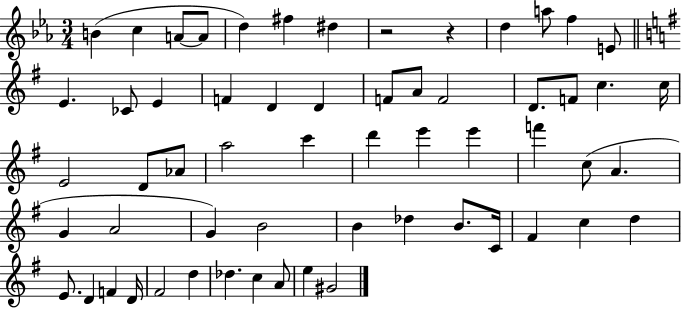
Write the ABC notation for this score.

X:1
T:
M:3/4
L:1/8
K:Eb
(=B2 c2 =A- =A | d2) ^f2 ^d2 | z4 z2 | d2 =a f2 =E ||
K:G
E3 _C E2 | =F2 D2 D2 | =F A =F4 | D3/2 =F c3 c/2 |
E4 D _A | a4 c'2 | d'2 e'2 e'2 | =f'2 (c A3 |
G2 A4 | G2) B4 | B2 _d2 B3/2 C/2 | F2 c2 d2 |
E3/2 D2 =F2 D/2 | F4 d2 | _d3 c2 A | e2 ^G4 |]